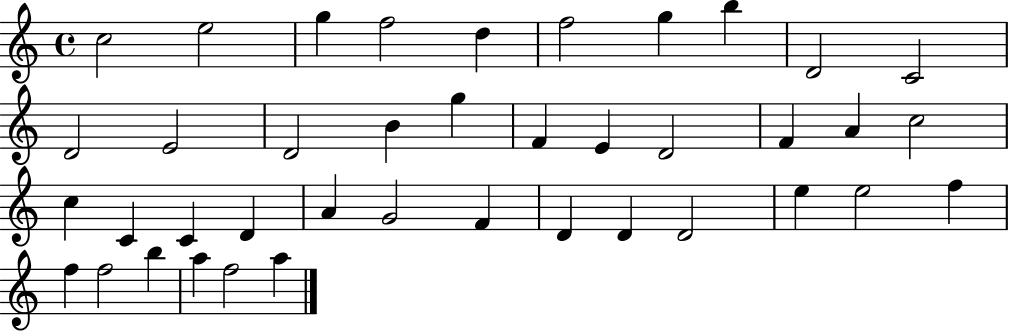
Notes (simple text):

C5/h E5/h G5/q F5/h D5/q F5/h G5/q B5/q D4/h C4/h D4/h E4/h D4/h B4/q G5/q F4/q E4/q D4/h F4/q A4/q C5/h C5/q C4/q C4/q D4/q A4/q G4/h F4/q D4/q D4/q D4/h E5/q E5/h F5/q F5/q F5/h B5/q A5/q F5/h A5/q